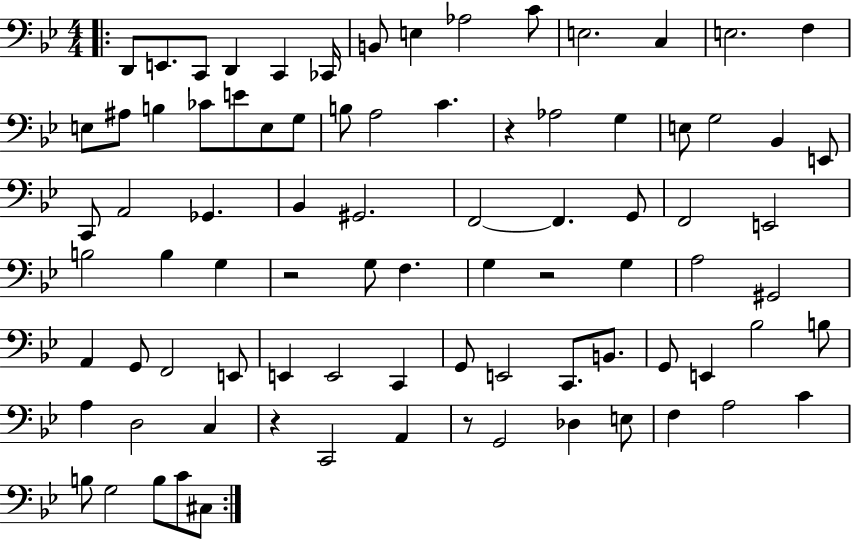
D2/e E2/e. C2/e D2/q C2/q Cb2/s B2/e E3/q Ab3/h C4/e E3/h. C3/q E3/h. F3/q E3/e A#3/e B3/q Cb4/e E4/e E3/e G3/e B3/e A3/h C4/q. R/q Ab3/h G3/q E3/e G3/h Bb2/q E2/e C2/e A2/h Gb2/q. Bb2/q G#2/h. F2/h F2/q. G2/e F2/h E2/h B3/h B3/q G3/q R/h G3/e F3/q. G3/q R/h G3/q A3/h G#2/h A2/q G2/e F2/h E2/e E2/q E2/h C2/q G2/e E2/h C2/e. B2/e. G2/e E2/q Bb3/h B3/e A3/q D3/h C3/q R/q C2/h A2/q R/e G2/h Db3/q E3/e F3/q A3/h C4/q B3/e G3/h B3/e C4/e C#3/e